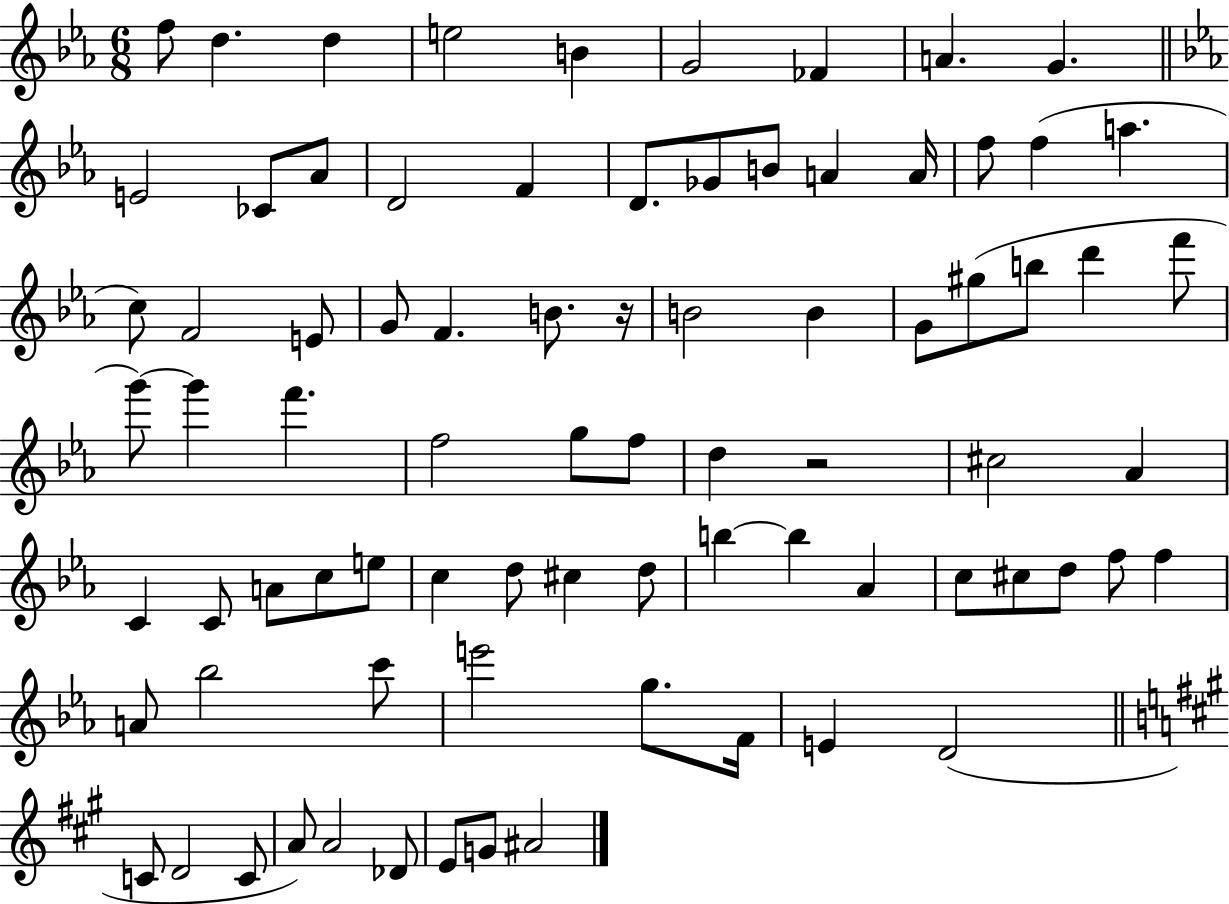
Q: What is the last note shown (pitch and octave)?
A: A#4